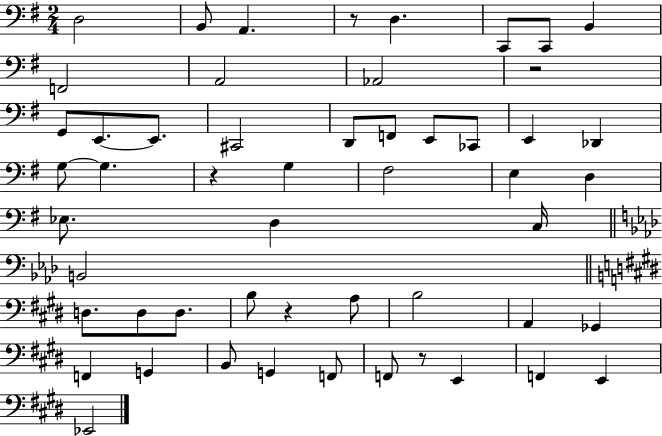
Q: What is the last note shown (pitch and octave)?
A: Eb2